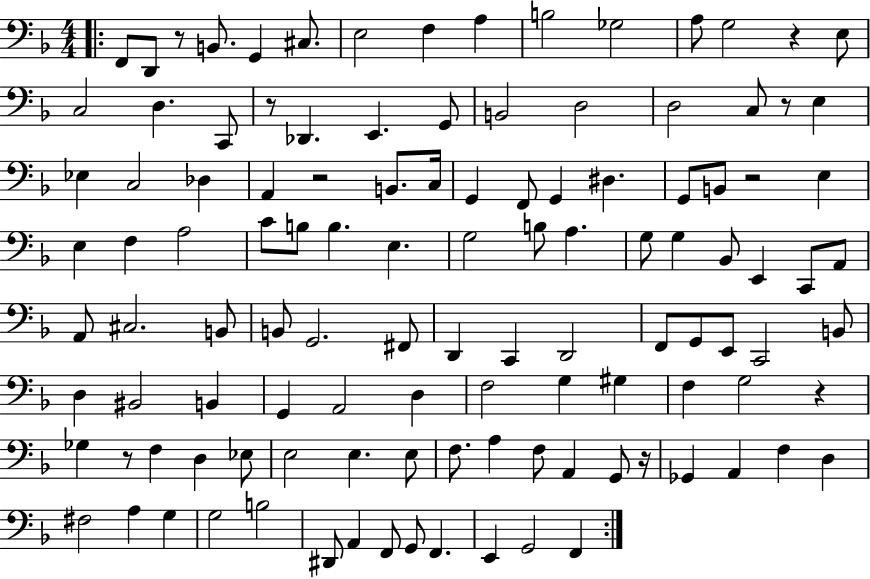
X:1
T:
M:4/4
L:1/8
K:F clef=bass
|: F,, D,, z =B,,3/2 G,,2 ^C,3/2 | E,4 F,2 A,2 | =B,4 _G,4 | A, G,4 z2 E, |
C,4 D,3 C,, | z _D,,3 E,,3 G,, | =B,,4 D,4 | D,4 C, z E,2 |
_E,2 C,4 _D,2 | A,,2 z4 =B,,3/2 C,/2 | G,,2 F,, G,,2 ^D,3 | G,, =B,, z4 E,2 |
E,2 F,2 A,4 | C =B, =B,3 E,3 | G,4 =B, A,3 | G, G,2 B,, E,,2 C,, A,, |
A,, ^C,6 =B,, | =B,, G,,6 ^F,, | D,,2 C,,2 D,,4 | F,, G,, E,, C,,4 =B,, |
D,2 ^B,,4 =B,,2 | G,,2 A,,4 D,2 | F,4 G,2 ^G,2 | F,2 G,4 z2 |
_G,2 z F,2 D,2 _E, | E,4 E,3 E, | F,3/2 A,2 F, A,,2 G,, z/2 | _G,,2 A,,2 F,2 D,2 |
^F,4 A,2 G,2 | G,4 =B,4 | ^D,, A,,2 F,, G,, F,,3 | E,,2 G,,4 F,,2 :|